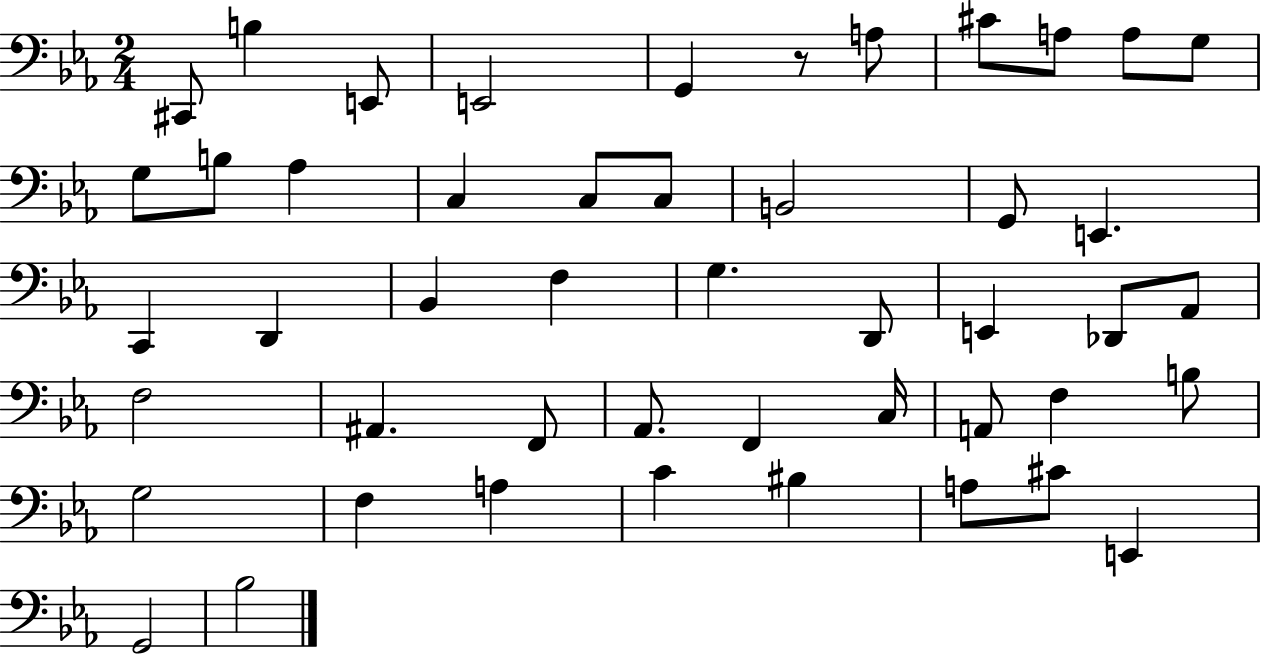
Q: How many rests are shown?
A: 1